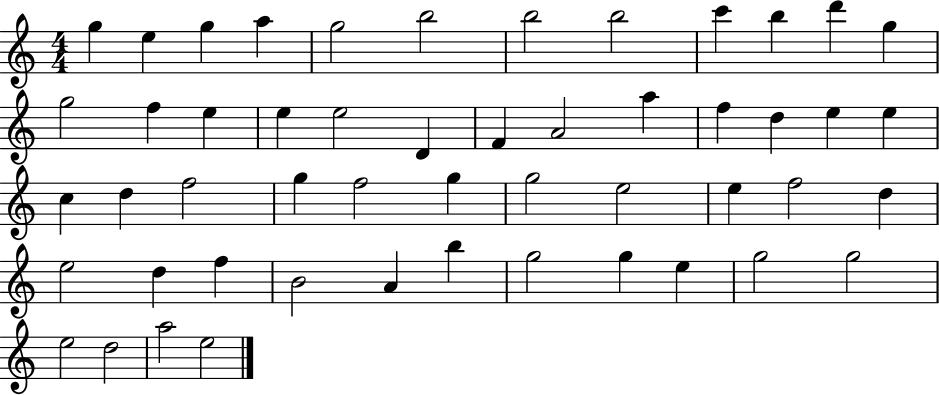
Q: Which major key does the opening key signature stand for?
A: C major